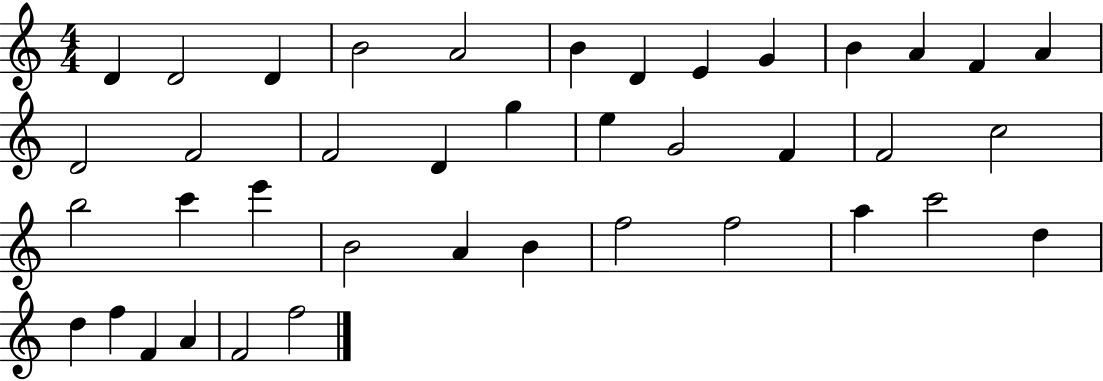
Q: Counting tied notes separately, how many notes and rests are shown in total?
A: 40